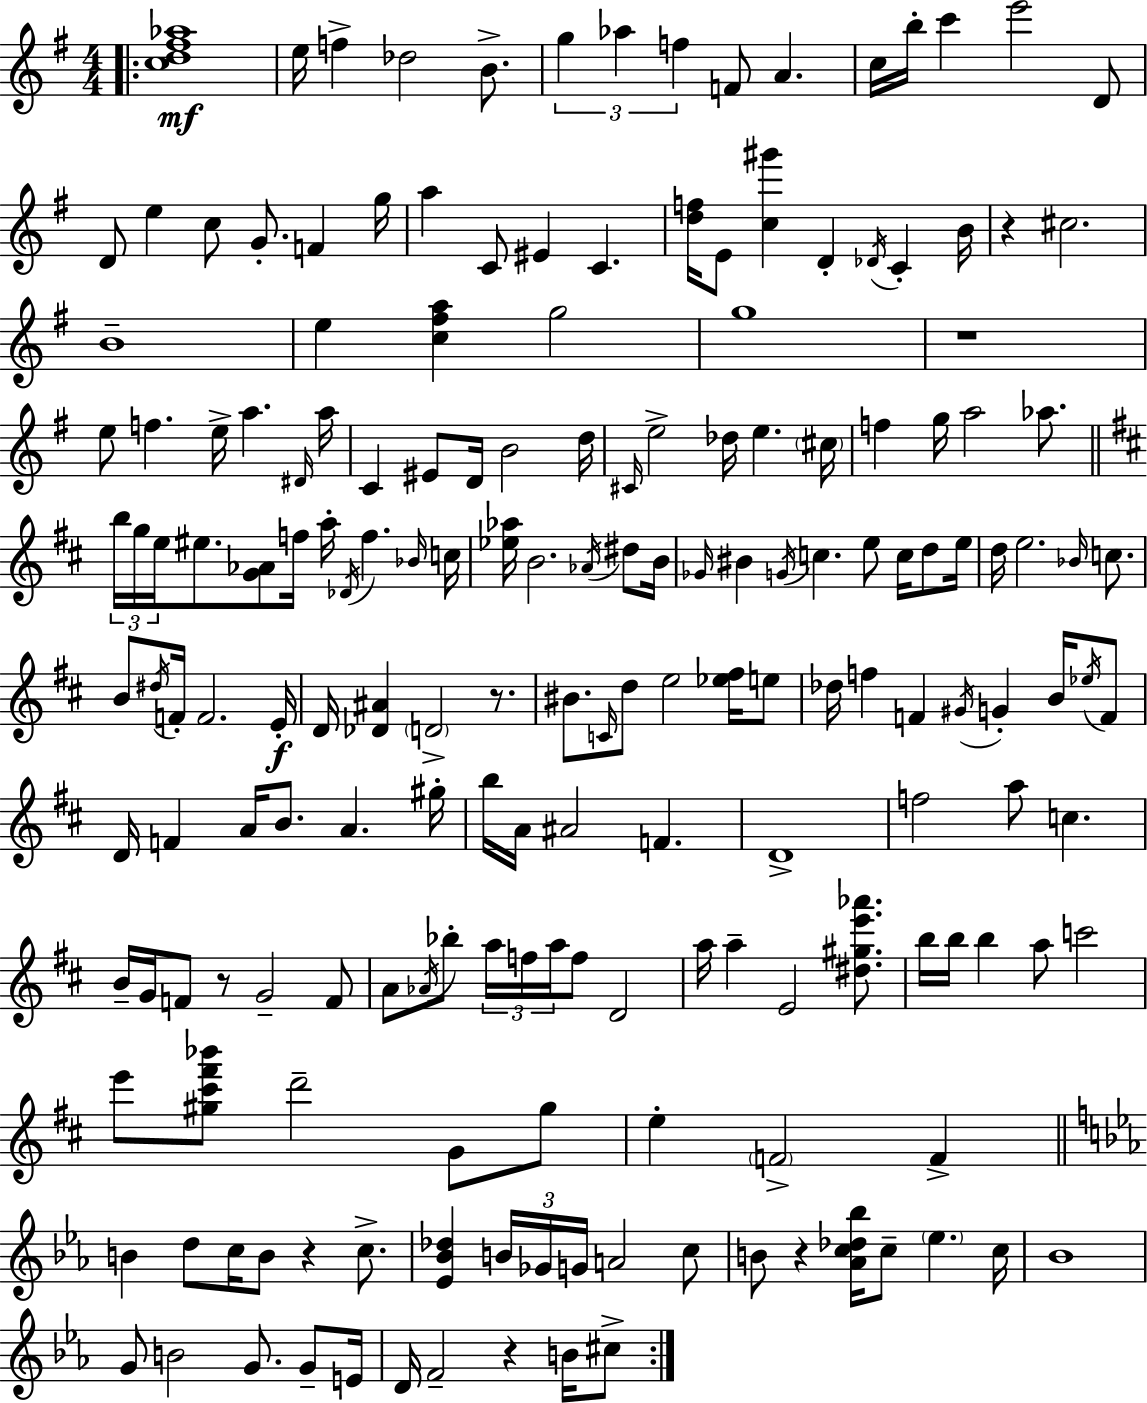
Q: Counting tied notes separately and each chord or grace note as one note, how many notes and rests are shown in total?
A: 185